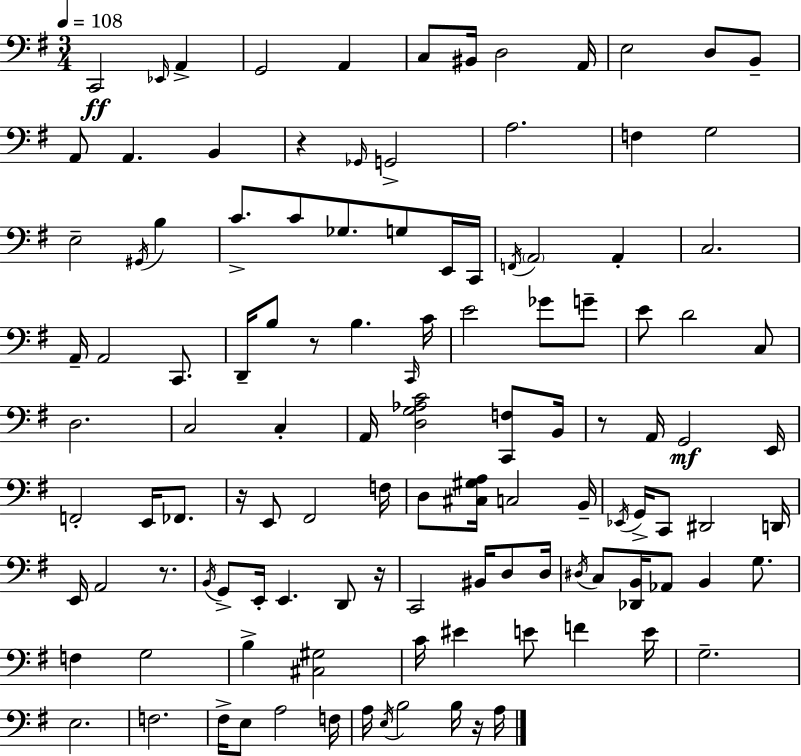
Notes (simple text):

C2/h {Eb2/s} A2/q G2/h A2/q C3/e B#2/s D3/h A2/s E3/h D3/e B2/e A2/e A2/q. B2/q R/q {Gb2/s} G2/h A3/h. F3/q G3/h E3/h {G#2/s} B3/q C4/e. C4/e Gb3/e. G3/e E2/s C2/s {F2/s} A2/h A2/q C3/h. A2/s A2/h C2/e. D2/s B3/e R/e B3/q. {C2/s} C4/s E4/h Gb4/e G4/e E4/e D4/h C3/e D3/h. C3/h C3/q A2/s [D3,G3,Ab3,C4]/h [C2,F3]/e B2/s R/e A2/s G2/h E2/s F2/h E2/s Fb2/e. R/s E2/e F#2/h F3/s D3/e [C#3,G#3,A3]/s C3/h B2/s {Eb2/s} G2/s C2/e D#2/h D2/s E2/s A2/h R/e. {B2/s} G2/e E2/s E2/q. D2/e R/s C2/h B#2/s D3/e D3/s {D#3/s} C3/e [Db2,B2]/s Ab2/e B2/q G3/e. F3/q G3/h B3/q [C#3,G#3]/h C4/s E#4/q E4/e F4/q E4/s G3/h. E3/h. F3/h. F#3/s E3/e A3/h F3/s A3/s {E3/s} B3/h B3/s R/s A3/s